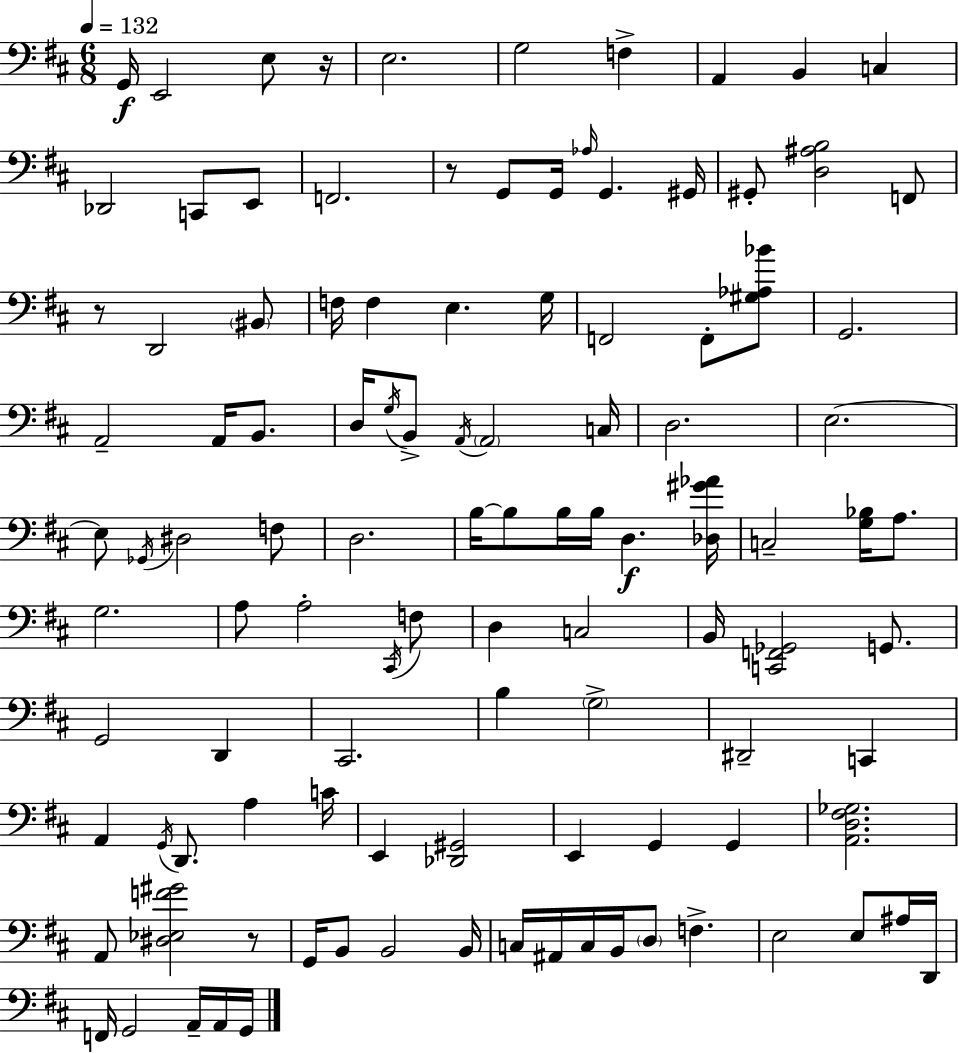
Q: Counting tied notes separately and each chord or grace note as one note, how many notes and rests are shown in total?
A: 109